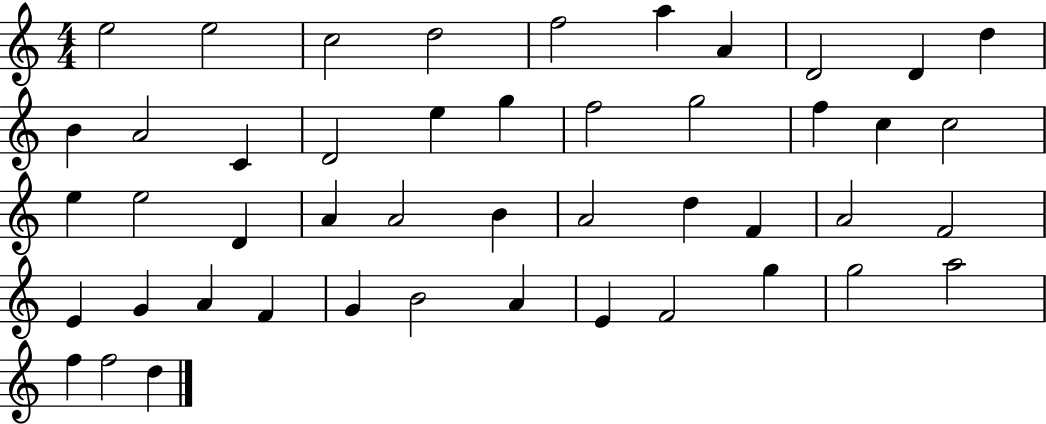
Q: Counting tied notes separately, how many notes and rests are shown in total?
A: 47